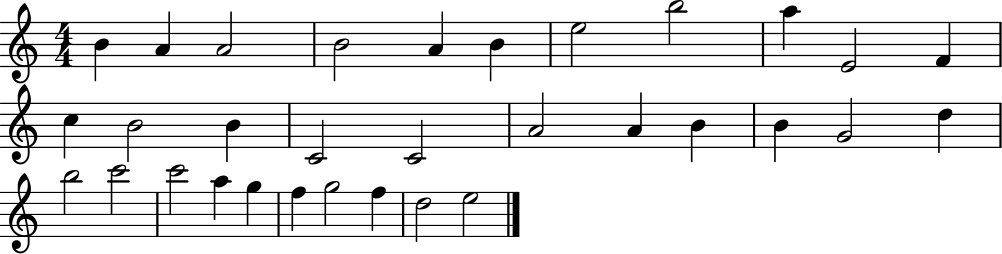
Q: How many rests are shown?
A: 0